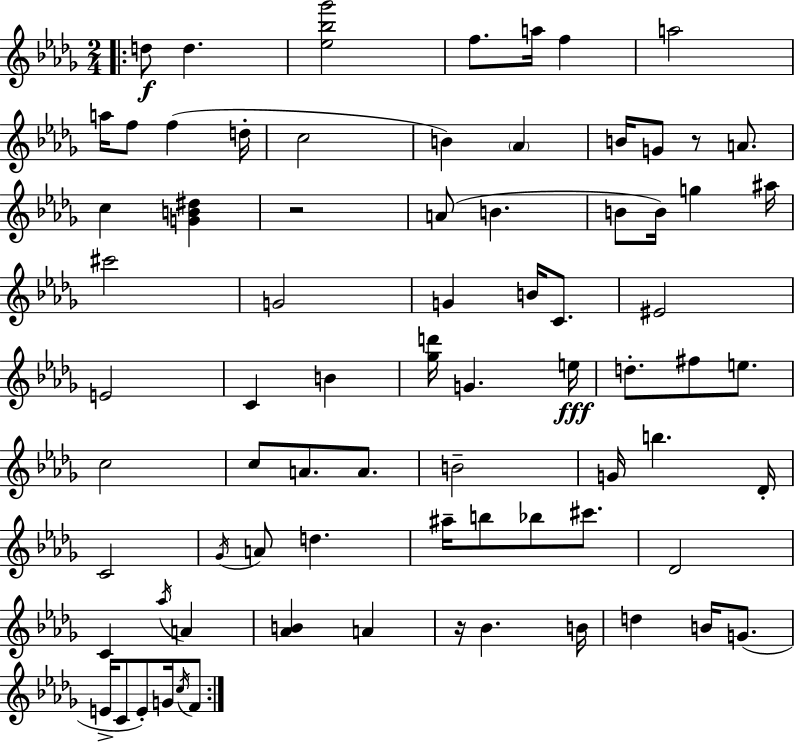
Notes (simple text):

D5/e D5/q. [Eb5,Bb5,Gb6]/h F5/e. A5/s F5/q A5/h A5/s F5/e F5/q D5/s C5/h B4/q Ab4/q B4/s G4/e R/e A4/e. C5/q [G4,B4,D#5]/q R/h A4/e B4/q. B4/e B4/s G5/q A#5/s C#6/h G4/h G4/q B4/s C4/e. E#4/h E4/h C4/q B4/q [Gb5,D6]/s G4/q. E5/s D5/e. F#5/e E5/e. C5/h C5/e A4/e. A4/e. B4/h G4/s B5/q. Db4/s C4/h {Gb4/s} A4/e D5/q. A#5/s B5/e Bb5/e C#6/e. Db4/h C4/q {Ab5/s} A4/q [Ab4,B4]/q A4/q R/s Bb4/q. B4/s D5/q B4/s G4/e. E4/s C4/e E4/e G4/s {C5/s} F4/e